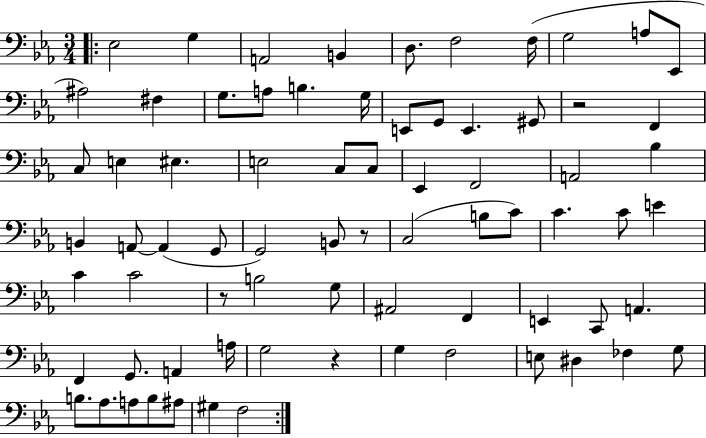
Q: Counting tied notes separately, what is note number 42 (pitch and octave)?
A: C4